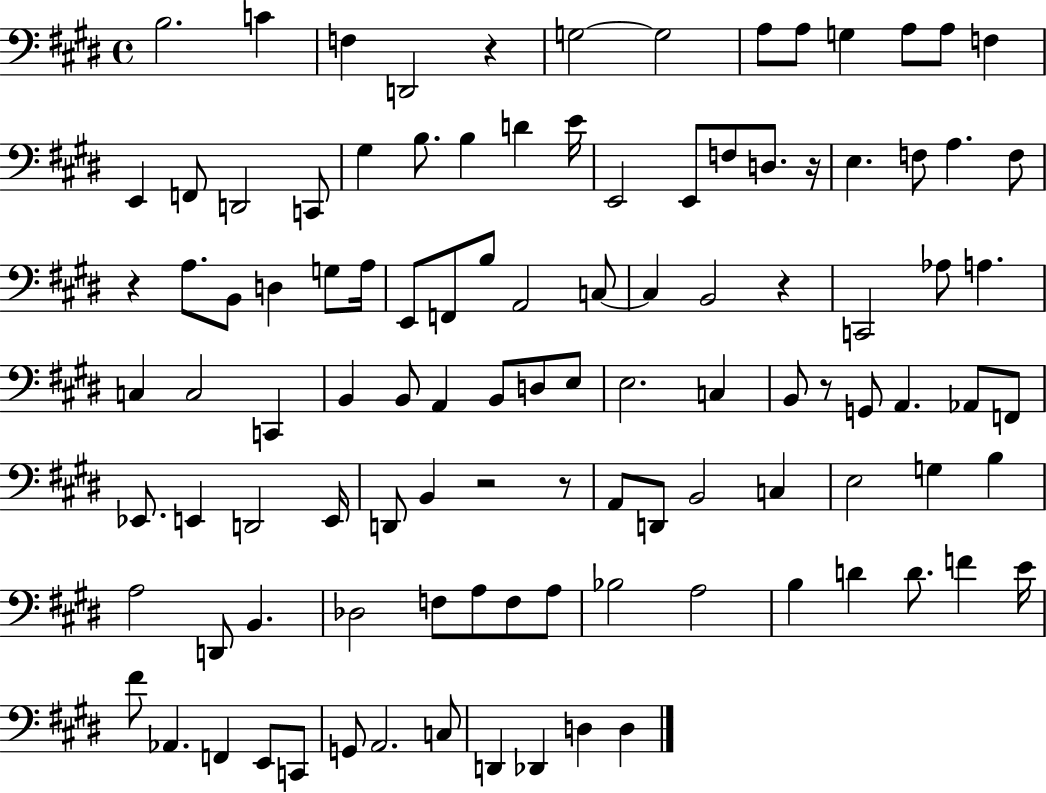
{
  \clef bass
  \time 4/4
  \defaultTimeSignature
  \key e \major
  b2. c'4 | f4 d,2 r4 | g2~ g2 | a8 a8 g4 a8 a8 f4 | \break e,4 f,8 d,2 c,8 | gis4 b8. b4 d'4 e'16 | e,2 e,8 f8 d8. r16 | e4. f8 a4. f8 | \break r4 a8. b,8 d4 g8 a16 | e,8 f,8 b8 a,2 c8~ | c4 b,2 r4 | c,2 aes8 a4. | \break c4 c2 c,4 | b,4 b,8 a,4 b,8 d8 e8 | e2. c4 | b,8 r8 g,8 a,4. aes,8 f,8 | \break ees,8. e,4 d,2 e,16 | d,8 b,4 r2 r8 | a,8 d,8 b,2 c4 | e2 g4 b4 | \break a2 d,8 b,4. | des2 f8 a8 f8 a8 | bes2 a2 | b4 d'4 d'8. f'4 e'16 | \break fis'8 aes,4. f,4 e,8 c,8 | g,8 a,2. c8 | d,4 des,4 d4 d4 | \bar "|."
}